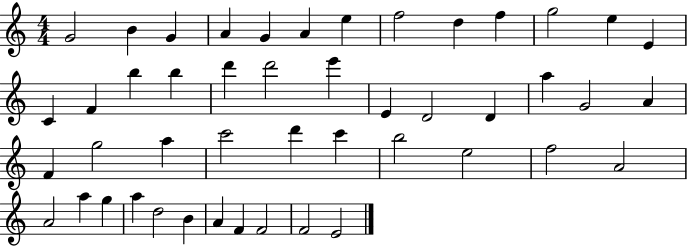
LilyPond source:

{
  \clef treble
  \numericTimeSignature
  \time 4/4
  \key c \major
  g'2 b'4 g'4 | a'4 g'4 a'4 e''4 | f''2 d''4 f''4 | g''2 e''4 e'4 | \break c'4 f'4 b''4 b''4 | d'''4 d'''2 e'''4 | e'4 d'2 d'4 | a''4 g'2 a'4 | \break f'4 g''2 a''4 | c'''2 d'''4 c'''4 | b''2 e''2 | f''2 a'2 | \break a'2 a''4 g''4 | a''4 d''2 b'4 | a'4 f'4 f'2 | f'2 e'2 | \break \bar "|."
}